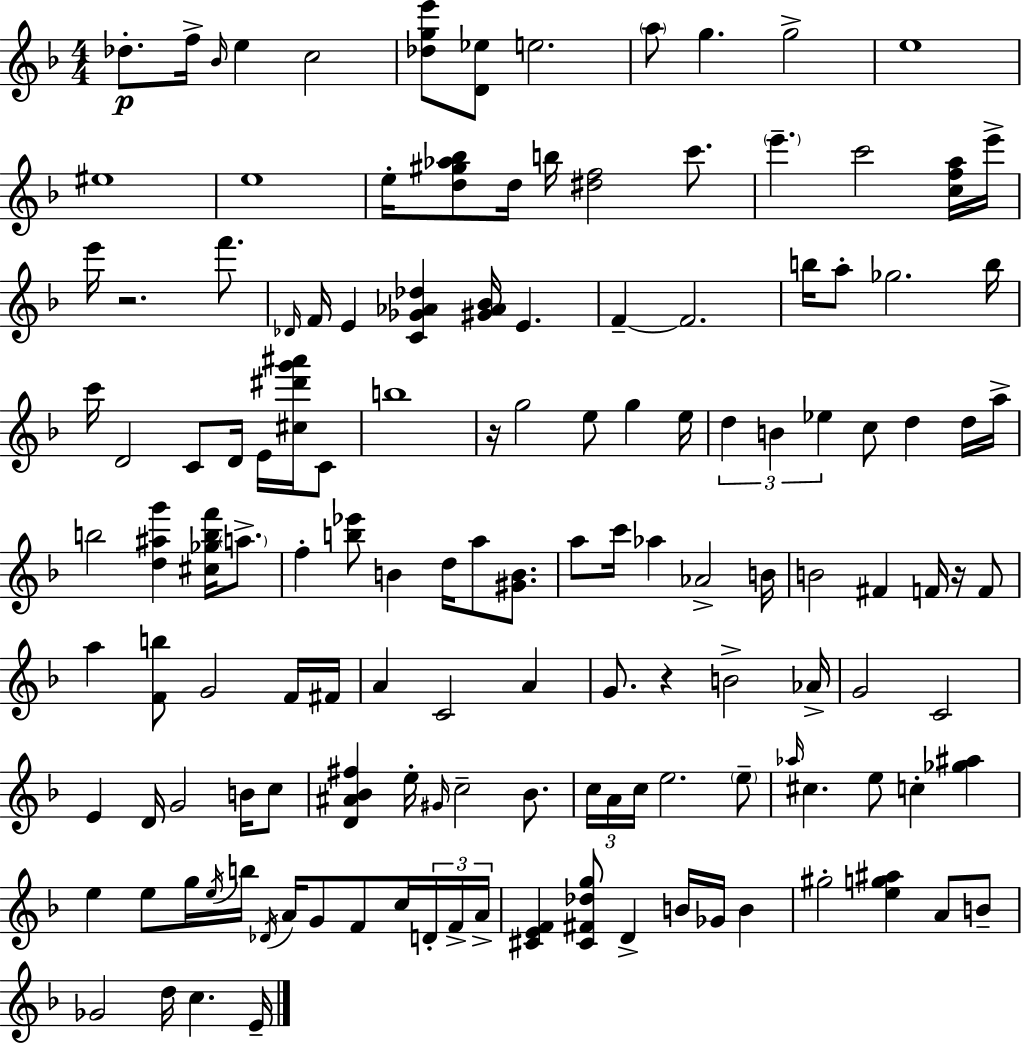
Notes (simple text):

Db5/e. F5/s {Bb4/s} E5/q C5/h [Db5,G5,E6]/e [D4,Eb5]/e E5/h. A5/e G5/q. G5/h E5/w E#5/w E5/w E5/s [D5,G#5,Ab5,Bb5]/e D5/s B5/s [D#5,F5]/h C6/e. E6/q. C6/h [C5,F5,A5]/s E6/s E6/s R/h. F6/e. {Db4/s} F4/s E4/q [C4,Gb4,Ab4,Db5]/q [G#4,Ab4,Bb4]/s E4/q. F4/q F4/h. B5/s A5/e Gb5/h. B5/s C6/s D4/h C4/e D4/s E4/s [C#5,D#6,G6,A#6]/s C4/e B5/w R/s G5/h E5/e G5/q E5/s 3(D5/q B4/q Eb5/q) C5/e D5/q D5/s A5/s B5/h [D5,A#5,G6]/q [C#5,Gb5,B5,F6]/s A5/e. F5/q [B5,Eb6]/e B4/q D5/s A5/e [G#4,B4]/e. A5/e C6/s Ab5/q Ab4/h B4/s B4/h F#4/q F4/s R/s F4/e A5/q [F4,B5]/e G4/h F4/s F#4/s A4/q C4/h A4/q G4/e. R/q B4/h Ab4/s G4/h C4/h E4/q D4/s G4/h B4/s C5/e [D4,A#4,Bb4,F#5]/q E5/s {G#4/s} C5/h Bb4/e. 3(C5/s A4/s C5/s) E5/h. E5/e {Ab5/s} C#5/q. E5/e C5/q [Gb5,A#5]/q E5/q E5/e G5/s {E5/s} B5/s {Db4/s} A4/s G4/e F4/e C5/s 3(D4/s F4/s A4/s) [C#4,E4,F4]/q [C#4,F#4,Db5,G5]/e D4/q B4/s Gb4/s B4/q G#5/h [E5,G5,A#5]/q A4/e B4/e Gb4/h D5/s C5/q. E4/s